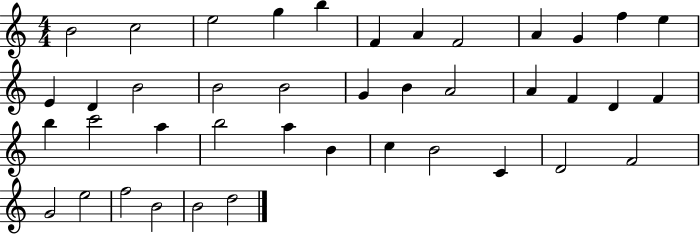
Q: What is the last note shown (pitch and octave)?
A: D5